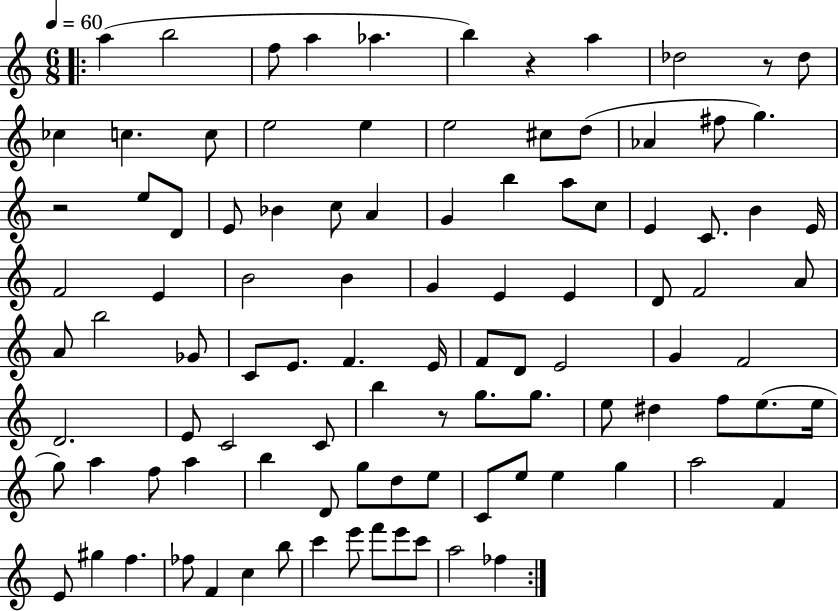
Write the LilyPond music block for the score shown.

{
  \clef treble
  \numericTimeSignature
  \time 6/8
  \key c \major
  \tempo 4 = 60
  \repeat volta 2 { \bar ".|:" a''4( b''2 | f''8 a''4 aes''4. | b''4) r4 a''4 | des''2 r8 des''8 | \break ces''4 c''4. c''8 | e''2 e''4 | e''2 cis''8 d''8( | aes'4 fis''8 g''4.) | \break r2 e''8 d'8 | e'8 bes'4 c''8 a'4 | g'4 b''4 a''8 c''8 | e'4 c'8. b'4 e'16 | \break f'2 e'4 | b'2 b'4 | g'4 e'4 e'4 | d'8 f'2 a'8 | \break a'8 b''2 ges'8 | c'8 e'8. f'4. e'16 | f'8 d'8 e'2 | g'4 f'2 | \break d'2. | e'8 c'2 c'8 | b''4 r8 g''8. g''8. | e''8 dis''4 f''8 e''8.( e''16 | \break g''8) a''4 f''8 a''4 | b''4 d'8 g''8 d''8 e''8 | c'8 e''8 e''4 g''4 | a''2 f'4 | \break e'8 gis''4 f''4. | fes''8 f'4 c''4 b''8 | c'''4 e'''8 f'''8 e'''8 c'''8 | a''2 fes''4 | \break }
}